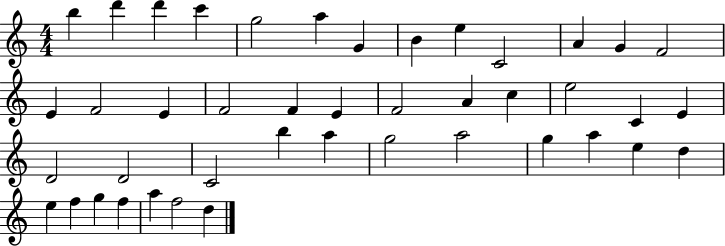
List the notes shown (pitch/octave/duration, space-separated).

B5/q D6/q D6/q C6/q G5/h A5/q G4/q B4/q E5/q C4/h A4/q G4/q F4/h E4/q F4/h E4/q F4/h F4/q E4/q F4/h A4/q C5/q E5/h C4/q E4/q D4/h D4/h C4/h B5/q A5/q G5/h A5/h G5/q A5/q E5/q D5/q E5/q F5/q G5/q F5/q A5/q F5/h D5/q